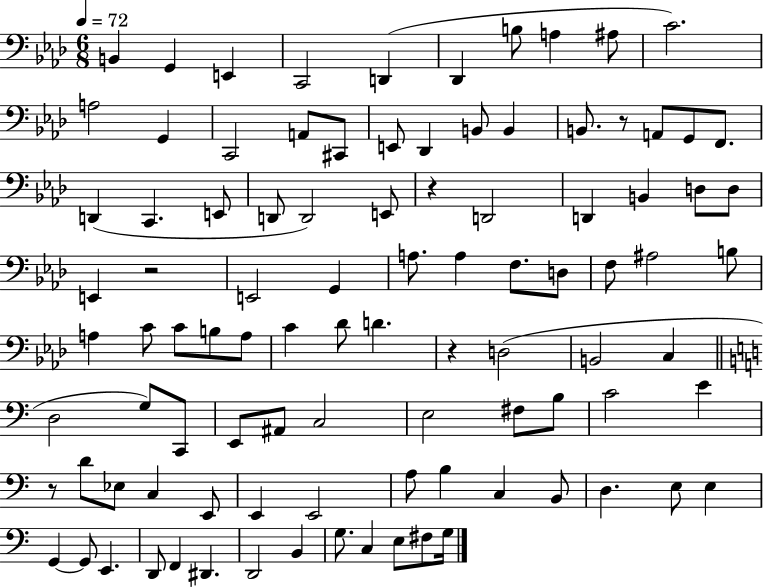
B2/q G2/q E2/q C2/h D2/q Db2/q B3/e A3/q A#3/e C4/h. A3/h G2/q C2/h A2/e C#2/e E2/e Db2/q B2/e B2/q B2/e. R/e A2/e G2/e F2/e. D2/q C2/q. E2/e D2/e D2/h E2/e R/q D2/h D2/q B2/q D3/e D3/e E2/q R/h E2/h G2/q A3/e. A3/q F3/e. D3/e F3/e A#3/h B3/e A3/q C4/e C4/e B3/e A3/e C4/q Db4/e D4/q. R/q D3/h B2/h C3/q D3/h G3/e C2/e E2/e A#2/e C3/h E3/h F#3/e B3/e C4/h E4/q R/e D4/e Eb3/e C3/q E2/e E2/q E2/h A3/e B3/q C3/q B2/e D3/q. E3/e E3/q G2/q G2/e E2/q. D2/e F2/q D#2/q. D2/h B2/q G3/e. C3/q E3/e F#3/e G3/s